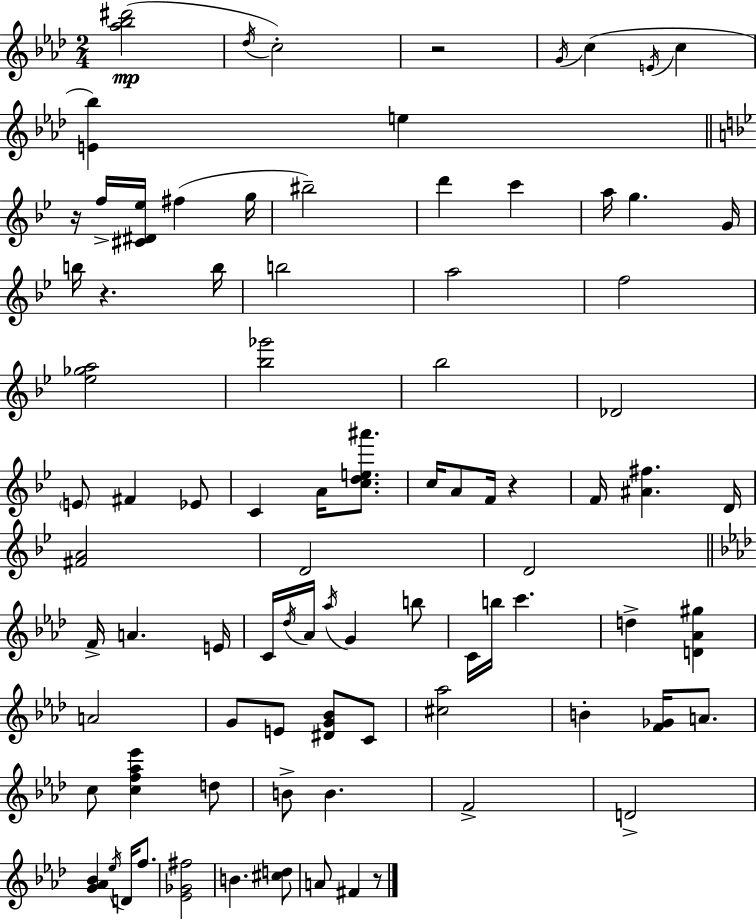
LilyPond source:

{
  \clef treble
  \numericTimeSignature
  \time 2/4
  \key f \minor
  <aes'' bes'' dis'''>2(\mp | \acciaccatura { des''16 } c''2-.) | r2 | \acciaccatura { g'16 } c''4( \acciaccatura { e'16 } c''4 | \break <e' bes''>4) e''4 | \bar "||" \break \key bes \major r16 f''16-> <cis' dis' ees''>16 fis''4( g''16 | bis''2--) | d'''4 c'''4 | a''16 g''4. g'16 | \break b''16 r4. b''16 | b''2 | a''2 | f''2 | \break <ees'' ges'' a''>2 | <bes'' ges'''>2 | bes''2 | des'2 | \break \parenthesize e'8 fis'4 ees'8 | c'4 a'16 <c'' d'' e'' ais'''>8. | c''16 a'8 f'16 r4 | f'16 <ais' fis''>4. d'16 | \break <fis' a'>2 | d'2 | d'2 | \bar "||" \break \key aes \major f'16-> a'4. e'16 | c'16 \acciaccatura { des''16 } aes'16 \acciaccatura { aes''16 } g'4 b''8 | c'16 b''16 c'''4. | d''4-> <d' aes' gis''>4 | \break a'2 | g'8 e'8 <dis' g' bes'>8 c'8 | <cis'' aes''>2 | b'4-. <f' ges'>16 a'8. | \break c''8 <c'' f'' aes'' ees'''>4 d''8 | b'8-> b'4. | f'2-> | d'2-> | \break <g' aes' bes'>4 \acciaccatura { ees''16 } d'16 f''8. | <ees' ges' fis''>2 | b'4. <cis'' d''>8 | a'8 fis'4 r8 | \break \bar "|."
}